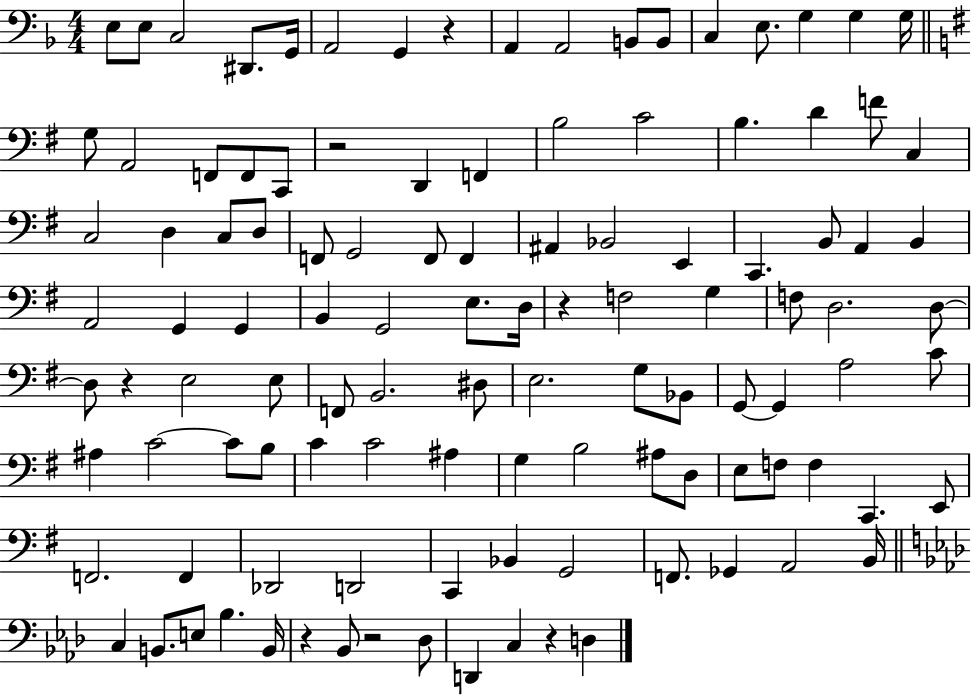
E3/e E3/e C3/h D#2/e. G2/s A2/h G2/q R/q A2/q A2/h B2/e B2/e C3/q E3/e. G3/q G3/q G3/s G3/e A2/h F2/e F2/e C2/e R/h D2/q F2/q B3/h C4/h B3/q. D4/q F4/e C3/q C3/h D3/q C3/e D3/e F2/e G2/h F2/e F2/q A#2/q Bb2/h E2/q C2/q. B2/e A2/q B2/q A2/h G2/q G2/q B2/q G2/h E3/e. D3/s R/q F3/h G3/q F3/e D3/h. D3/e D3/e R/q E3/h E3/e F2/e B2/h. D#3/e E3/h. G3/e Bb2/e G2/e G2/q A3/h C4/e A#3/q C4/h C4/e B3/e C4/q C4/h A#3/q G3/q B3/h A#3/e D3/e E3/e F3/e F3/q C2/q. E2/e F2/h. F2/q Db2/h D2/h C2/q Bb2/q G2/h F2/e. Gb2/q A2/h B2/s C3/q B2/e. E3/e Bb3/q. B2/s R/q Bb2/e R/h Db3/e D2/q C3/q R/q D3/q